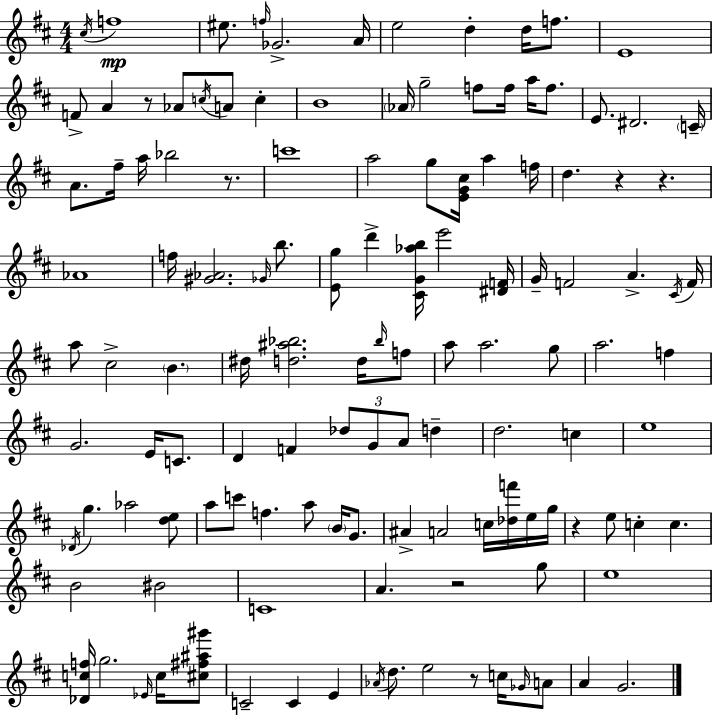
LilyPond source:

{
  \clef treble
  \numericTimeSignature
  \time 4/4
  \key d \major
  \acciaccatura { cis''16 }\mp f''1 | eis''8. \grace { f''16 } ges'2.-> a'16 | e''2 d''4-. d''16 f''8. | e'1 | \break f'8-> a'4 r8 aes'8 \acciaccatura { c''16 } a'8 c''4-. | b'1 | \parenthesize aes'16 g''2-- f''8 f''16 a''16 f''8. | e'8. dis'2. \parenthesize c'16-- | \break a'8. fis''16-- a''16 bes''2 r8. | c'''1 | a''2 g''8 <e' g' cis''>16 a''4 f''16 | d''4. r4 r4. | \break aes'1 | f''16 <gis' aes'>2. \grace { ges'16 } b''8. | <e' g''>8 d'''4-> <cis' g' aes'' b''>16 e'''2 <dis' f'>16 | g'16-- f'2 a'4.-> \acciaccatura { cis'16 } f'16 | \break a''8 cis''2-> \parenthesize b'4. | dis''16 <d'' ais'' bes''>2. d''16 \grace { bes''16 } f''8 | a''8 a''2. g''8 | a''2. f''4 | \break g'2. e'16 c'8. | d'4 f'4 \tuplet 3/2 { des''8 g'8 a'8 } d''4-- | d''2. c''4 | e''1 | \break \acciaccatura { des'16 } g''4. aes''2 <d'' e''>8 | a''8 c'''8 f''4. a''8 \parenthesize b'16 g'8. | ais'4-> a'2 c''16 <des'' f'''>16 e''16 g''16 | r4 e''8 c''4-. c''4. | \break b'2 bis'2 | c'1 | a'4. r2 g''8 | e''1 | \break <des' c'' f''>16 g''2. \grace { ees'16 } c''16 <cis'' fis'' ais'' gis'''>8 | c'2-- c'4 e'4 | \acciaccatura { aes'16 } d''8. e''2 r8 c''16 \grace { ges'16 } a'8 | a'4 g'2. | \break \bar "|."
}